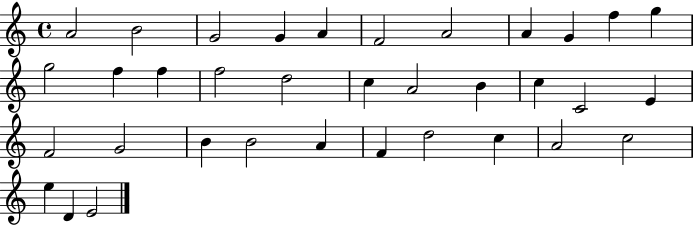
A4/h B4/h G4/h G4/q A4/q F4/h A4/h A4/q G4/q F5/q G5/q G5/h F5/q F5/q F5/h D5/h C5/q A4/h B4/q C5/q C4/h E4/q F4/h G4/h B4/q B4/h A4/q F4/q D5/h C5/q A4/h C5/h E5/q D4/q E4/h